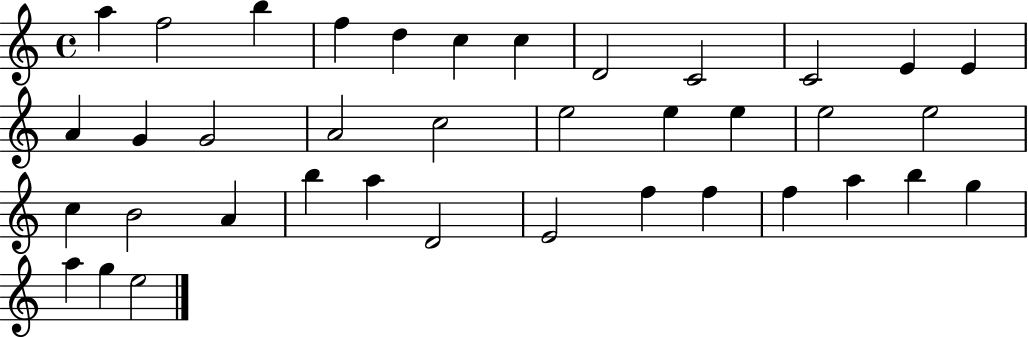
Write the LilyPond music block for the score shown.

{
  \clef treble
  \time 4/4
  \defaultTimeSignature
  \key c \major
  a''4 f''2 b''4 | f''4 d''4 c''4 c''4 | d'2 c'2 | c'2 e'4 e'4 | \break a'4 g'4 g'2 | a'2 c''2 | e''2 e''4 e''4 | e''2 e''2 | \break c''4 b'2 a'4 | b''4 a''4 d'2 | e'2 f''4 f''4 | f''4 a''4 b''4 g''4 | \break a''4 g''4 e''2 | \bar "|."
}